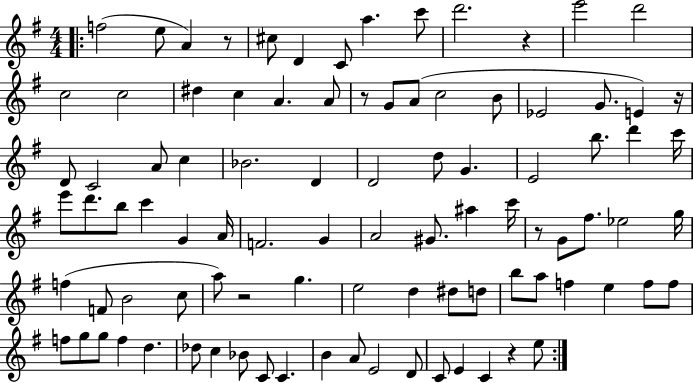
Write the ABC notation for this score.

X:1
T:
M:4/4
L:1/8
K:G
|: (=f4 e A2) z | ^c D2 =C a3 =c' | d'6 z2 | e'4 d'4 |
c4 c4 | ^d2 c2 A3 A | z G (A c4 B | _E4 G3/2 =E2) z/2 |
D C4 A c2 | _B6 D2 | D4 d G3 | E4 b3/2 d'2 c'/2 |
e' d'3/2 b c'2 G2 A/2 | =F6 G2 | A4 ^G3/2 ^a2 c'/2 | z G f3/2 _e4 g/2 |
(=f2 =F B4 c | a) z4 g3 | e4 d2 ^d =d | b a =f2 e2 =f =f |
=f g g =f2 d3 | _d c2 _B C C3 | B2 A E4 D | C E2 C2 z2 e :|